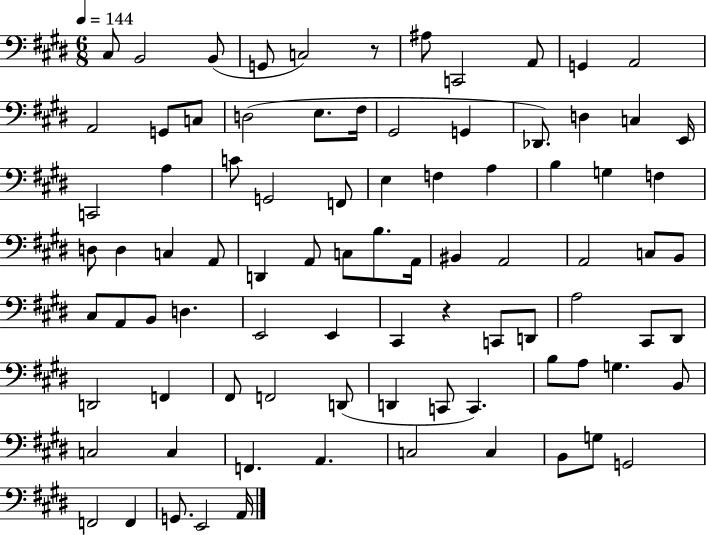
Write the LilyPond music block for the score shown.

{
  \clef bass
  \numericTimeSignature
  \time 6/8
  \key e \major
  \tempo 4 = 144
  cis8 b,2 b,8( | g,8 c2) r8 | ais8 c,2 a,8 | g,4 a,2 | \break a,2 g,8 c8 | d2( e8. fis16 | gis,2 g,4 | des,8.) d4 c4 e,16 | \break c,2 a4 | c'8 g,2 f,8 | e4 f4 a4 | b4 g4 f4 | \break d8 d4 c4 a,8 | d,4 a,8 c8 b8. a,16 | bis,4 a,2 | a,2 c8 b,8 | \break cis8 a,8 b,8 d4. | e,2 e,4 | cis,4 r4 c,8 d,8 | a2 cis,8 dis,8 | \break d,2 f,4 | fis,8 f,2 d,8( | d,4 c,8 c,4.) | b8 a8 g4. b,8 | \break c2 c4 | f,4. a,4. | c2 c4 | b,8 g8 g,2 | \break f,2 f,4 | g,8. e,2 a,16 | \bar "|."
}